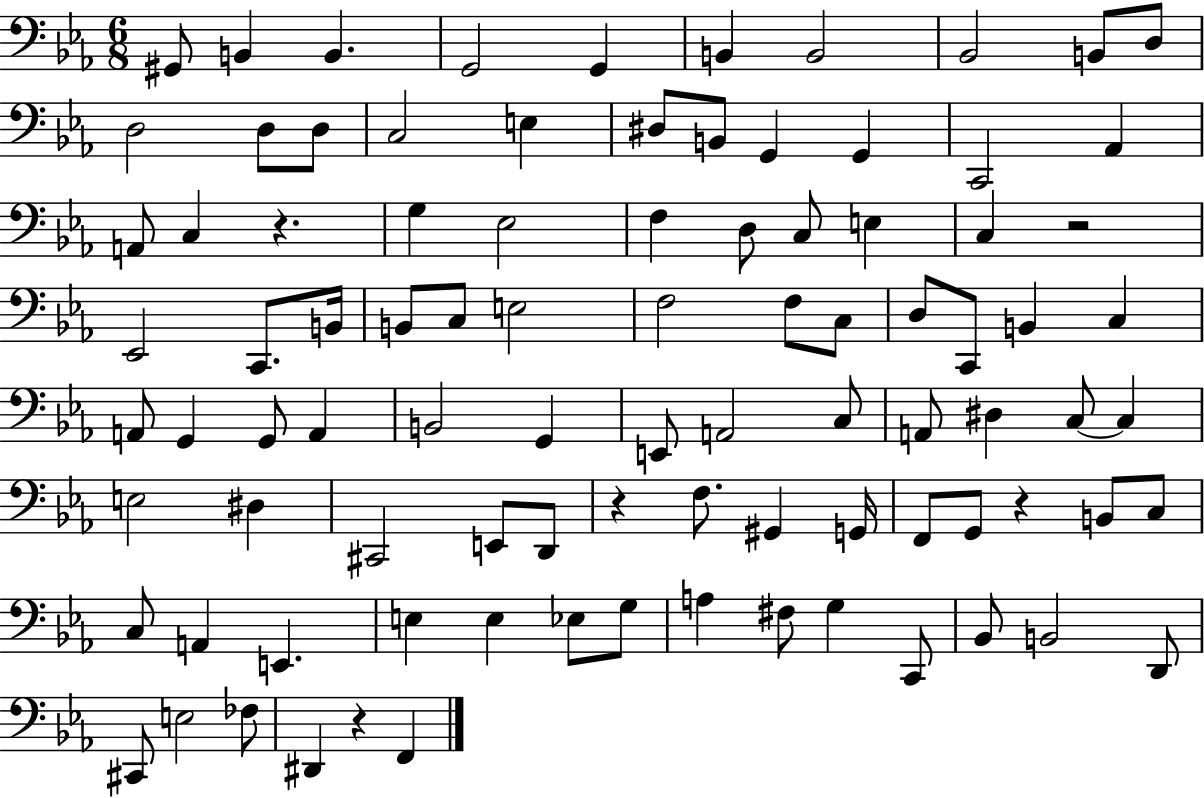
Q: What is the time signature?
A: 6/8